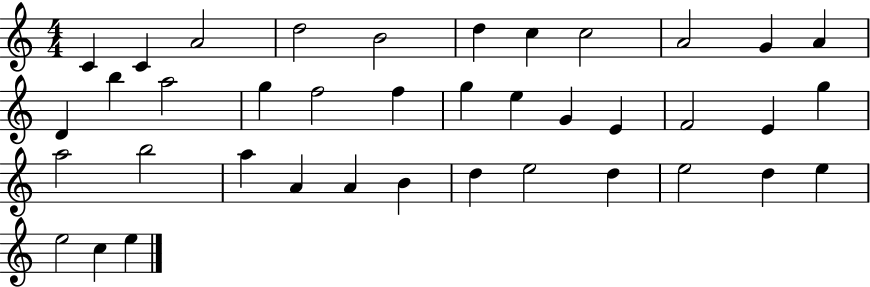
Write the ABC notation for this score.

X:1
T:
M:4/4
L:1/8
K:C
C2 C2 A4 | d4 B4 | d2 c2 c4 | A4 G2 A2 |
D2 b2 a4 | g2 f4 f2 | g2 e2 G2 E2 | F4 E2 g2 |
a4 b4 | a2 A2 A2 B2 | d2 e4 d2 | e4 d2 e2 |
e4 c2 e2 |]